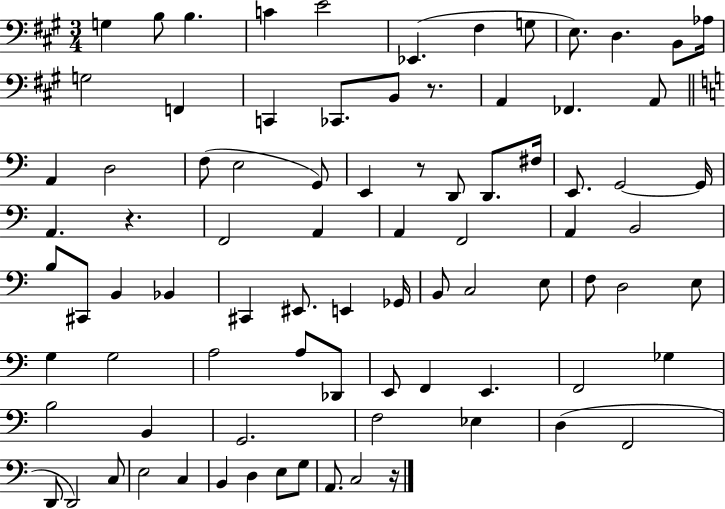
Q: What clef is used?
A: bass